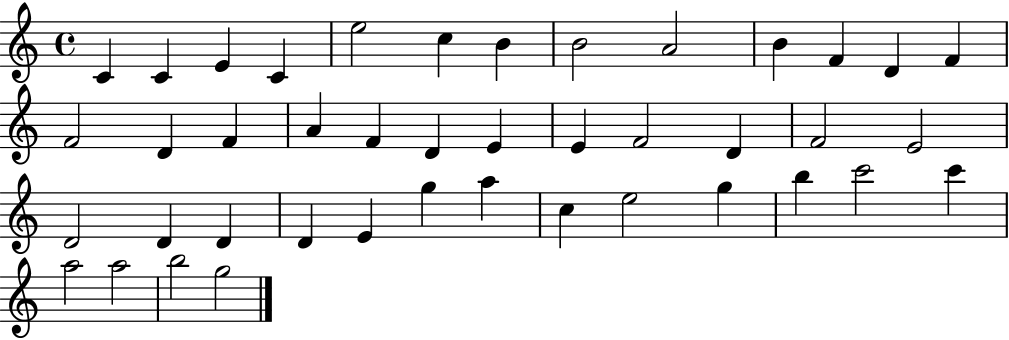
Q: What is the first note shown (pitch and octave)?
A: C4